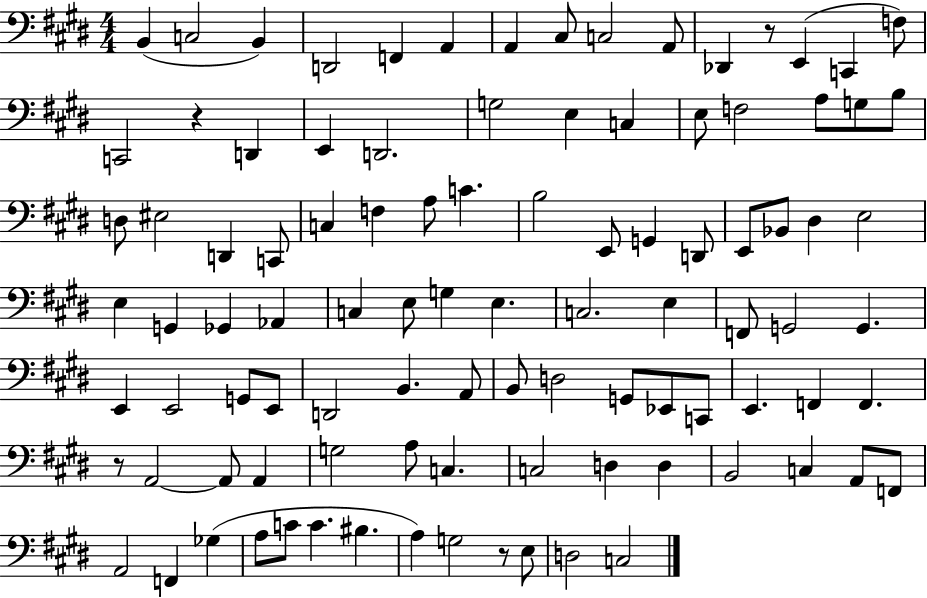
{
  \clef bass
  \numericTimeSignature
  \time 4/4
  \key e \major
  b,4( c2 b,4) | d,2 f,4 a,4 | a,4 cis8 c2 a,8 | des,4 r8 e,4( c,4 f8) | \break c,2 r4 d,4 | e,4 d,2. | g2 e4 c4 | e8 f2 a8 g8 b8 | \break d8 eis2 d,4 c,8 | c4 f4 a8 c'4. | b2 e,8 g,4 d,8 | e,8 bes,8 dis4 e2 | \break e4 g,4 ges,4 aes,4 | c4 e8 g4 e4. | c2. e4 | f,8 g,2 g,4. | \break e,4 e,2 g,8 e,8 | d,2 b,4. a,8 | b,8 d2 g,8 ees,8 c,8 | e,4. f,4 f,4. | \break r8 a,2~ a,8 a,4 | g2 a8 c4. | c2 d4 d4 | b,2 c4 a,8 f,8 | \break a,2 f,4 ges4( | a8 c'8 c'4. bis4. | a4) g2 r8 e8 | d2 c2 | \break \bar "|."
}